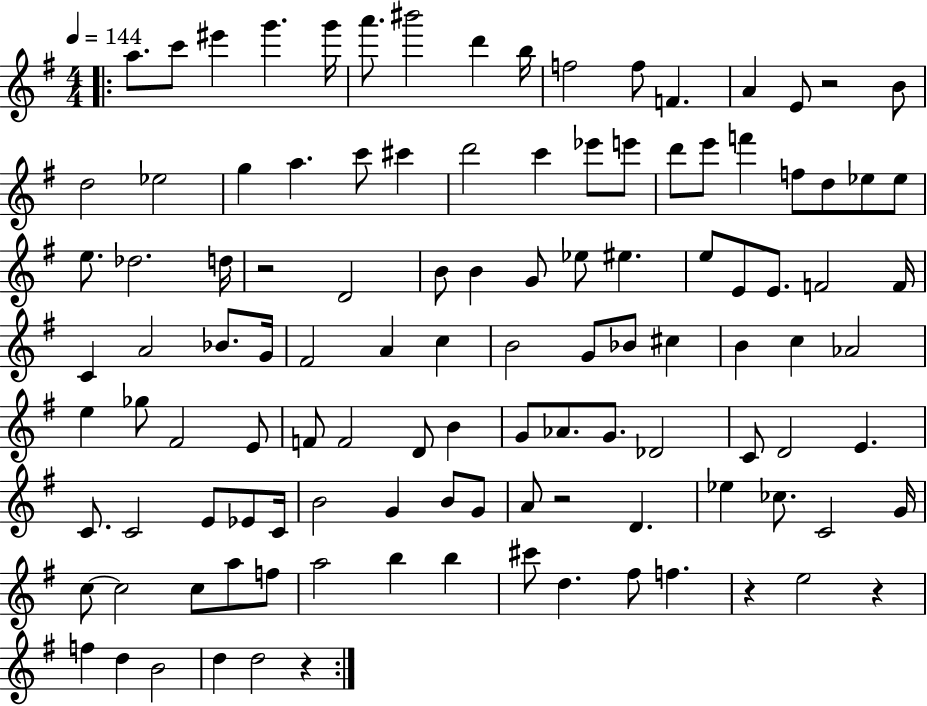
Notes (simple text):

A5/e. C6/e E#6/q G6/q. G6/s A6/e. B#6/h D6/q B5/s F5/h F5/e F4/q. A4/q E4/e R/h B4/e D5/h Eb5/h G5/q A5/q. C6/e C#6/q D6/h C6/q Eb6/e E6/e D6/e E6/e F6/q F5/e D5/e Eb5/e Eb5/e E5/e. Db5/h. D5/s R/h D4/h B4/e B4/q G4/e Eb5/e E#5/q. E5/e E4/e E4/e. F4/h F4/s C4/q A4/h Bb4/e. G4/s F#4/h A4/q C5/q B4/h G4/e Bb4/e C#5/q B4/q C5/q Ab4/h E5/q Gb5/e F#4/h E4/e F4/e F4/h D4/e B4/q G4/e Ab4/e. G4/e. Db4/h C4/e D4/h E4/q. C4/e. C4/h E4/e Eb4/e C4/s B4/h G4/q B4/e G4/e A4/e R/h D4/q. Eb5/q Cb5/e. C4/h G4/s C5/e C5/h C5/e A5/e F5/e A5/h B5/q B5/q C#6/e D5/q. F#5/e F5/q. R/q E5/h R/q F5/q D5/q B4/h D5/q D5/h R/q